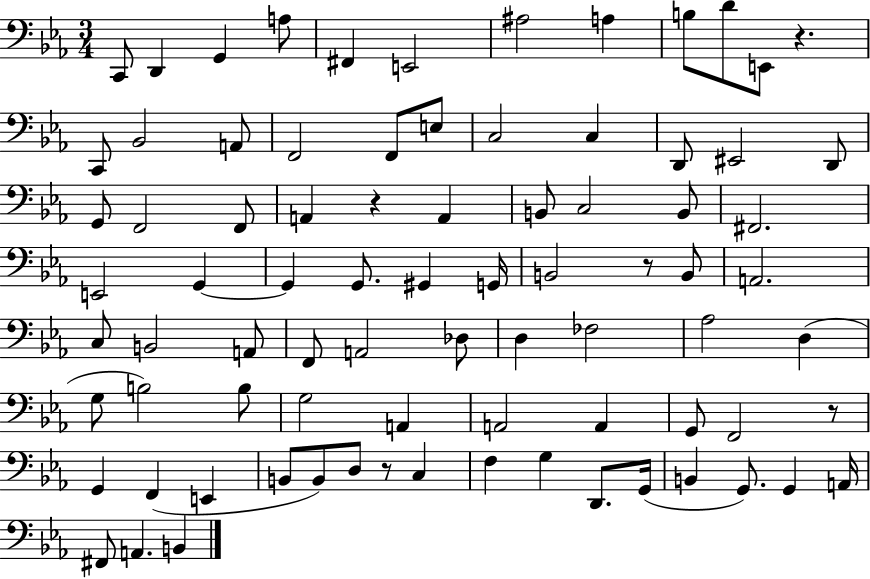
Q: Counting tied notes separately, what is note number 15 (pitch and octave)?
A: F2